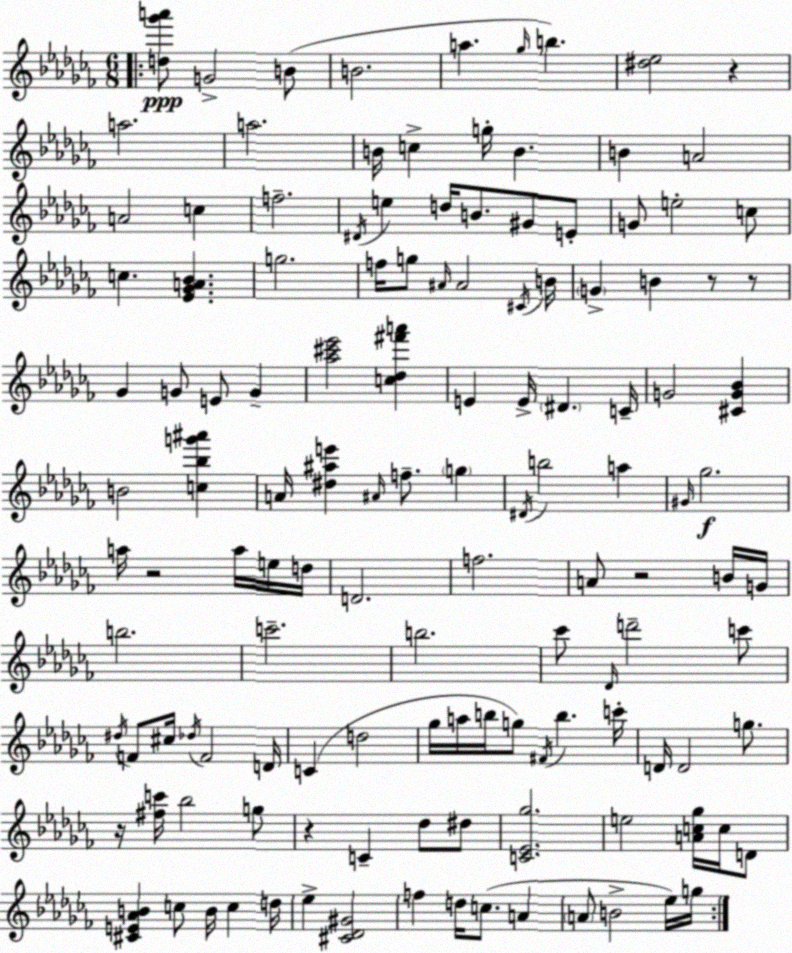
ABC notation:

X:1
T:
M:6/8
L:1/8
K:Abm
|: !ppp![=dg'=a'] !accent!=G4 (=B | =B6 | =a3 {g/2} =b3) | [^de]4 z2 |
=a6 | =a6 | =B/2 !accent!=c2 .=g/2 =B3 | =B2 =A4 |
=A4 =c2 | !tenuto!=f6 | {/^D/2} =e2 =d/2 =B3/2 ^G .=E | =G .=e4 =c |
=c3 [EG=AB]3 | =g6 | =f/2 =g {^A/2} ^A4 {/^C/2} =B/2 | !accent!=G2 =B2 z z |
G2 =G =E !tenuto!=G2 | [a^c'e']4 [=cd^f'=a']2 | =E2 !accent!=E/2 ^D3 !tenuto!=C/2 | =G4 [^C=GB]2 |
=B4 [=c_b=g'^a']2 | =A/2 [^d^a=e']2 {^A/2} !tenuto!=f3/2 =g2 | {/^D/2} =b4 =a2 | {^G/2} !f!_g6 |
=a/2 z4 =a/2 =e/2 =d/2 | =D6 | =f6 | =A z4 =B/2 =G/2 |
=b6 | !tenuto!=c'6 | =b6 | c' {D/2} !tenuto!=d'4 =c' |
{/^d/2} =F ^c/2 {/_d/2} =F4 =D/2 | (=C2 =d4 | g/2 =a/2 =b/2 =g) {/^F/2} =b3 .=c'/2 | =D/2 =D4 =g3/2 |
z/2 [^f=c']/2 b4 =g | z2 !tenuto!=C2 d ^d | [=CEg]6 | =e4 [=A=cg]/2 =c/2 =D |
[^C=EA=B]2 =c =B/2 =c2 =d/2 | !accent!e2 [^CD^G]4 | =f2 =d/2 (=c3/2 =A2 | =A !accent!=B4 e/2) =g/2 :|